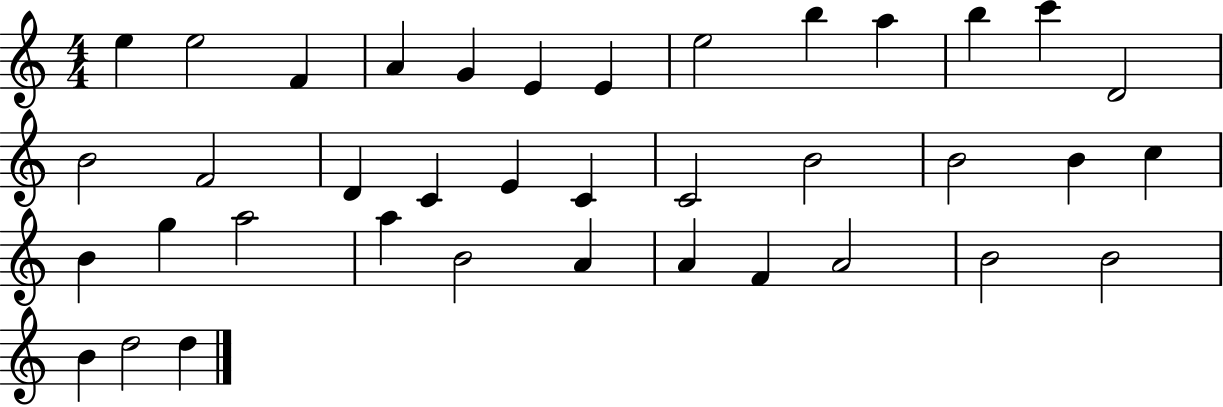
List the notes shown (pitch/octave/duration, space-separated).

E5/q E5/h F4/q A4/q G4/q E4/q E4/q E5/h B5/q A5/q B5/q C6/q D4/h B4/h F4/h D4/q C4/q E4/q C4/q C4/h B4/h B4/h B4/q C5/q B4/q G5/q A5/h A5/q B4/h A4/q A4/q F4/q A4/h B4/h B4/h B4/q D5/h D5/q